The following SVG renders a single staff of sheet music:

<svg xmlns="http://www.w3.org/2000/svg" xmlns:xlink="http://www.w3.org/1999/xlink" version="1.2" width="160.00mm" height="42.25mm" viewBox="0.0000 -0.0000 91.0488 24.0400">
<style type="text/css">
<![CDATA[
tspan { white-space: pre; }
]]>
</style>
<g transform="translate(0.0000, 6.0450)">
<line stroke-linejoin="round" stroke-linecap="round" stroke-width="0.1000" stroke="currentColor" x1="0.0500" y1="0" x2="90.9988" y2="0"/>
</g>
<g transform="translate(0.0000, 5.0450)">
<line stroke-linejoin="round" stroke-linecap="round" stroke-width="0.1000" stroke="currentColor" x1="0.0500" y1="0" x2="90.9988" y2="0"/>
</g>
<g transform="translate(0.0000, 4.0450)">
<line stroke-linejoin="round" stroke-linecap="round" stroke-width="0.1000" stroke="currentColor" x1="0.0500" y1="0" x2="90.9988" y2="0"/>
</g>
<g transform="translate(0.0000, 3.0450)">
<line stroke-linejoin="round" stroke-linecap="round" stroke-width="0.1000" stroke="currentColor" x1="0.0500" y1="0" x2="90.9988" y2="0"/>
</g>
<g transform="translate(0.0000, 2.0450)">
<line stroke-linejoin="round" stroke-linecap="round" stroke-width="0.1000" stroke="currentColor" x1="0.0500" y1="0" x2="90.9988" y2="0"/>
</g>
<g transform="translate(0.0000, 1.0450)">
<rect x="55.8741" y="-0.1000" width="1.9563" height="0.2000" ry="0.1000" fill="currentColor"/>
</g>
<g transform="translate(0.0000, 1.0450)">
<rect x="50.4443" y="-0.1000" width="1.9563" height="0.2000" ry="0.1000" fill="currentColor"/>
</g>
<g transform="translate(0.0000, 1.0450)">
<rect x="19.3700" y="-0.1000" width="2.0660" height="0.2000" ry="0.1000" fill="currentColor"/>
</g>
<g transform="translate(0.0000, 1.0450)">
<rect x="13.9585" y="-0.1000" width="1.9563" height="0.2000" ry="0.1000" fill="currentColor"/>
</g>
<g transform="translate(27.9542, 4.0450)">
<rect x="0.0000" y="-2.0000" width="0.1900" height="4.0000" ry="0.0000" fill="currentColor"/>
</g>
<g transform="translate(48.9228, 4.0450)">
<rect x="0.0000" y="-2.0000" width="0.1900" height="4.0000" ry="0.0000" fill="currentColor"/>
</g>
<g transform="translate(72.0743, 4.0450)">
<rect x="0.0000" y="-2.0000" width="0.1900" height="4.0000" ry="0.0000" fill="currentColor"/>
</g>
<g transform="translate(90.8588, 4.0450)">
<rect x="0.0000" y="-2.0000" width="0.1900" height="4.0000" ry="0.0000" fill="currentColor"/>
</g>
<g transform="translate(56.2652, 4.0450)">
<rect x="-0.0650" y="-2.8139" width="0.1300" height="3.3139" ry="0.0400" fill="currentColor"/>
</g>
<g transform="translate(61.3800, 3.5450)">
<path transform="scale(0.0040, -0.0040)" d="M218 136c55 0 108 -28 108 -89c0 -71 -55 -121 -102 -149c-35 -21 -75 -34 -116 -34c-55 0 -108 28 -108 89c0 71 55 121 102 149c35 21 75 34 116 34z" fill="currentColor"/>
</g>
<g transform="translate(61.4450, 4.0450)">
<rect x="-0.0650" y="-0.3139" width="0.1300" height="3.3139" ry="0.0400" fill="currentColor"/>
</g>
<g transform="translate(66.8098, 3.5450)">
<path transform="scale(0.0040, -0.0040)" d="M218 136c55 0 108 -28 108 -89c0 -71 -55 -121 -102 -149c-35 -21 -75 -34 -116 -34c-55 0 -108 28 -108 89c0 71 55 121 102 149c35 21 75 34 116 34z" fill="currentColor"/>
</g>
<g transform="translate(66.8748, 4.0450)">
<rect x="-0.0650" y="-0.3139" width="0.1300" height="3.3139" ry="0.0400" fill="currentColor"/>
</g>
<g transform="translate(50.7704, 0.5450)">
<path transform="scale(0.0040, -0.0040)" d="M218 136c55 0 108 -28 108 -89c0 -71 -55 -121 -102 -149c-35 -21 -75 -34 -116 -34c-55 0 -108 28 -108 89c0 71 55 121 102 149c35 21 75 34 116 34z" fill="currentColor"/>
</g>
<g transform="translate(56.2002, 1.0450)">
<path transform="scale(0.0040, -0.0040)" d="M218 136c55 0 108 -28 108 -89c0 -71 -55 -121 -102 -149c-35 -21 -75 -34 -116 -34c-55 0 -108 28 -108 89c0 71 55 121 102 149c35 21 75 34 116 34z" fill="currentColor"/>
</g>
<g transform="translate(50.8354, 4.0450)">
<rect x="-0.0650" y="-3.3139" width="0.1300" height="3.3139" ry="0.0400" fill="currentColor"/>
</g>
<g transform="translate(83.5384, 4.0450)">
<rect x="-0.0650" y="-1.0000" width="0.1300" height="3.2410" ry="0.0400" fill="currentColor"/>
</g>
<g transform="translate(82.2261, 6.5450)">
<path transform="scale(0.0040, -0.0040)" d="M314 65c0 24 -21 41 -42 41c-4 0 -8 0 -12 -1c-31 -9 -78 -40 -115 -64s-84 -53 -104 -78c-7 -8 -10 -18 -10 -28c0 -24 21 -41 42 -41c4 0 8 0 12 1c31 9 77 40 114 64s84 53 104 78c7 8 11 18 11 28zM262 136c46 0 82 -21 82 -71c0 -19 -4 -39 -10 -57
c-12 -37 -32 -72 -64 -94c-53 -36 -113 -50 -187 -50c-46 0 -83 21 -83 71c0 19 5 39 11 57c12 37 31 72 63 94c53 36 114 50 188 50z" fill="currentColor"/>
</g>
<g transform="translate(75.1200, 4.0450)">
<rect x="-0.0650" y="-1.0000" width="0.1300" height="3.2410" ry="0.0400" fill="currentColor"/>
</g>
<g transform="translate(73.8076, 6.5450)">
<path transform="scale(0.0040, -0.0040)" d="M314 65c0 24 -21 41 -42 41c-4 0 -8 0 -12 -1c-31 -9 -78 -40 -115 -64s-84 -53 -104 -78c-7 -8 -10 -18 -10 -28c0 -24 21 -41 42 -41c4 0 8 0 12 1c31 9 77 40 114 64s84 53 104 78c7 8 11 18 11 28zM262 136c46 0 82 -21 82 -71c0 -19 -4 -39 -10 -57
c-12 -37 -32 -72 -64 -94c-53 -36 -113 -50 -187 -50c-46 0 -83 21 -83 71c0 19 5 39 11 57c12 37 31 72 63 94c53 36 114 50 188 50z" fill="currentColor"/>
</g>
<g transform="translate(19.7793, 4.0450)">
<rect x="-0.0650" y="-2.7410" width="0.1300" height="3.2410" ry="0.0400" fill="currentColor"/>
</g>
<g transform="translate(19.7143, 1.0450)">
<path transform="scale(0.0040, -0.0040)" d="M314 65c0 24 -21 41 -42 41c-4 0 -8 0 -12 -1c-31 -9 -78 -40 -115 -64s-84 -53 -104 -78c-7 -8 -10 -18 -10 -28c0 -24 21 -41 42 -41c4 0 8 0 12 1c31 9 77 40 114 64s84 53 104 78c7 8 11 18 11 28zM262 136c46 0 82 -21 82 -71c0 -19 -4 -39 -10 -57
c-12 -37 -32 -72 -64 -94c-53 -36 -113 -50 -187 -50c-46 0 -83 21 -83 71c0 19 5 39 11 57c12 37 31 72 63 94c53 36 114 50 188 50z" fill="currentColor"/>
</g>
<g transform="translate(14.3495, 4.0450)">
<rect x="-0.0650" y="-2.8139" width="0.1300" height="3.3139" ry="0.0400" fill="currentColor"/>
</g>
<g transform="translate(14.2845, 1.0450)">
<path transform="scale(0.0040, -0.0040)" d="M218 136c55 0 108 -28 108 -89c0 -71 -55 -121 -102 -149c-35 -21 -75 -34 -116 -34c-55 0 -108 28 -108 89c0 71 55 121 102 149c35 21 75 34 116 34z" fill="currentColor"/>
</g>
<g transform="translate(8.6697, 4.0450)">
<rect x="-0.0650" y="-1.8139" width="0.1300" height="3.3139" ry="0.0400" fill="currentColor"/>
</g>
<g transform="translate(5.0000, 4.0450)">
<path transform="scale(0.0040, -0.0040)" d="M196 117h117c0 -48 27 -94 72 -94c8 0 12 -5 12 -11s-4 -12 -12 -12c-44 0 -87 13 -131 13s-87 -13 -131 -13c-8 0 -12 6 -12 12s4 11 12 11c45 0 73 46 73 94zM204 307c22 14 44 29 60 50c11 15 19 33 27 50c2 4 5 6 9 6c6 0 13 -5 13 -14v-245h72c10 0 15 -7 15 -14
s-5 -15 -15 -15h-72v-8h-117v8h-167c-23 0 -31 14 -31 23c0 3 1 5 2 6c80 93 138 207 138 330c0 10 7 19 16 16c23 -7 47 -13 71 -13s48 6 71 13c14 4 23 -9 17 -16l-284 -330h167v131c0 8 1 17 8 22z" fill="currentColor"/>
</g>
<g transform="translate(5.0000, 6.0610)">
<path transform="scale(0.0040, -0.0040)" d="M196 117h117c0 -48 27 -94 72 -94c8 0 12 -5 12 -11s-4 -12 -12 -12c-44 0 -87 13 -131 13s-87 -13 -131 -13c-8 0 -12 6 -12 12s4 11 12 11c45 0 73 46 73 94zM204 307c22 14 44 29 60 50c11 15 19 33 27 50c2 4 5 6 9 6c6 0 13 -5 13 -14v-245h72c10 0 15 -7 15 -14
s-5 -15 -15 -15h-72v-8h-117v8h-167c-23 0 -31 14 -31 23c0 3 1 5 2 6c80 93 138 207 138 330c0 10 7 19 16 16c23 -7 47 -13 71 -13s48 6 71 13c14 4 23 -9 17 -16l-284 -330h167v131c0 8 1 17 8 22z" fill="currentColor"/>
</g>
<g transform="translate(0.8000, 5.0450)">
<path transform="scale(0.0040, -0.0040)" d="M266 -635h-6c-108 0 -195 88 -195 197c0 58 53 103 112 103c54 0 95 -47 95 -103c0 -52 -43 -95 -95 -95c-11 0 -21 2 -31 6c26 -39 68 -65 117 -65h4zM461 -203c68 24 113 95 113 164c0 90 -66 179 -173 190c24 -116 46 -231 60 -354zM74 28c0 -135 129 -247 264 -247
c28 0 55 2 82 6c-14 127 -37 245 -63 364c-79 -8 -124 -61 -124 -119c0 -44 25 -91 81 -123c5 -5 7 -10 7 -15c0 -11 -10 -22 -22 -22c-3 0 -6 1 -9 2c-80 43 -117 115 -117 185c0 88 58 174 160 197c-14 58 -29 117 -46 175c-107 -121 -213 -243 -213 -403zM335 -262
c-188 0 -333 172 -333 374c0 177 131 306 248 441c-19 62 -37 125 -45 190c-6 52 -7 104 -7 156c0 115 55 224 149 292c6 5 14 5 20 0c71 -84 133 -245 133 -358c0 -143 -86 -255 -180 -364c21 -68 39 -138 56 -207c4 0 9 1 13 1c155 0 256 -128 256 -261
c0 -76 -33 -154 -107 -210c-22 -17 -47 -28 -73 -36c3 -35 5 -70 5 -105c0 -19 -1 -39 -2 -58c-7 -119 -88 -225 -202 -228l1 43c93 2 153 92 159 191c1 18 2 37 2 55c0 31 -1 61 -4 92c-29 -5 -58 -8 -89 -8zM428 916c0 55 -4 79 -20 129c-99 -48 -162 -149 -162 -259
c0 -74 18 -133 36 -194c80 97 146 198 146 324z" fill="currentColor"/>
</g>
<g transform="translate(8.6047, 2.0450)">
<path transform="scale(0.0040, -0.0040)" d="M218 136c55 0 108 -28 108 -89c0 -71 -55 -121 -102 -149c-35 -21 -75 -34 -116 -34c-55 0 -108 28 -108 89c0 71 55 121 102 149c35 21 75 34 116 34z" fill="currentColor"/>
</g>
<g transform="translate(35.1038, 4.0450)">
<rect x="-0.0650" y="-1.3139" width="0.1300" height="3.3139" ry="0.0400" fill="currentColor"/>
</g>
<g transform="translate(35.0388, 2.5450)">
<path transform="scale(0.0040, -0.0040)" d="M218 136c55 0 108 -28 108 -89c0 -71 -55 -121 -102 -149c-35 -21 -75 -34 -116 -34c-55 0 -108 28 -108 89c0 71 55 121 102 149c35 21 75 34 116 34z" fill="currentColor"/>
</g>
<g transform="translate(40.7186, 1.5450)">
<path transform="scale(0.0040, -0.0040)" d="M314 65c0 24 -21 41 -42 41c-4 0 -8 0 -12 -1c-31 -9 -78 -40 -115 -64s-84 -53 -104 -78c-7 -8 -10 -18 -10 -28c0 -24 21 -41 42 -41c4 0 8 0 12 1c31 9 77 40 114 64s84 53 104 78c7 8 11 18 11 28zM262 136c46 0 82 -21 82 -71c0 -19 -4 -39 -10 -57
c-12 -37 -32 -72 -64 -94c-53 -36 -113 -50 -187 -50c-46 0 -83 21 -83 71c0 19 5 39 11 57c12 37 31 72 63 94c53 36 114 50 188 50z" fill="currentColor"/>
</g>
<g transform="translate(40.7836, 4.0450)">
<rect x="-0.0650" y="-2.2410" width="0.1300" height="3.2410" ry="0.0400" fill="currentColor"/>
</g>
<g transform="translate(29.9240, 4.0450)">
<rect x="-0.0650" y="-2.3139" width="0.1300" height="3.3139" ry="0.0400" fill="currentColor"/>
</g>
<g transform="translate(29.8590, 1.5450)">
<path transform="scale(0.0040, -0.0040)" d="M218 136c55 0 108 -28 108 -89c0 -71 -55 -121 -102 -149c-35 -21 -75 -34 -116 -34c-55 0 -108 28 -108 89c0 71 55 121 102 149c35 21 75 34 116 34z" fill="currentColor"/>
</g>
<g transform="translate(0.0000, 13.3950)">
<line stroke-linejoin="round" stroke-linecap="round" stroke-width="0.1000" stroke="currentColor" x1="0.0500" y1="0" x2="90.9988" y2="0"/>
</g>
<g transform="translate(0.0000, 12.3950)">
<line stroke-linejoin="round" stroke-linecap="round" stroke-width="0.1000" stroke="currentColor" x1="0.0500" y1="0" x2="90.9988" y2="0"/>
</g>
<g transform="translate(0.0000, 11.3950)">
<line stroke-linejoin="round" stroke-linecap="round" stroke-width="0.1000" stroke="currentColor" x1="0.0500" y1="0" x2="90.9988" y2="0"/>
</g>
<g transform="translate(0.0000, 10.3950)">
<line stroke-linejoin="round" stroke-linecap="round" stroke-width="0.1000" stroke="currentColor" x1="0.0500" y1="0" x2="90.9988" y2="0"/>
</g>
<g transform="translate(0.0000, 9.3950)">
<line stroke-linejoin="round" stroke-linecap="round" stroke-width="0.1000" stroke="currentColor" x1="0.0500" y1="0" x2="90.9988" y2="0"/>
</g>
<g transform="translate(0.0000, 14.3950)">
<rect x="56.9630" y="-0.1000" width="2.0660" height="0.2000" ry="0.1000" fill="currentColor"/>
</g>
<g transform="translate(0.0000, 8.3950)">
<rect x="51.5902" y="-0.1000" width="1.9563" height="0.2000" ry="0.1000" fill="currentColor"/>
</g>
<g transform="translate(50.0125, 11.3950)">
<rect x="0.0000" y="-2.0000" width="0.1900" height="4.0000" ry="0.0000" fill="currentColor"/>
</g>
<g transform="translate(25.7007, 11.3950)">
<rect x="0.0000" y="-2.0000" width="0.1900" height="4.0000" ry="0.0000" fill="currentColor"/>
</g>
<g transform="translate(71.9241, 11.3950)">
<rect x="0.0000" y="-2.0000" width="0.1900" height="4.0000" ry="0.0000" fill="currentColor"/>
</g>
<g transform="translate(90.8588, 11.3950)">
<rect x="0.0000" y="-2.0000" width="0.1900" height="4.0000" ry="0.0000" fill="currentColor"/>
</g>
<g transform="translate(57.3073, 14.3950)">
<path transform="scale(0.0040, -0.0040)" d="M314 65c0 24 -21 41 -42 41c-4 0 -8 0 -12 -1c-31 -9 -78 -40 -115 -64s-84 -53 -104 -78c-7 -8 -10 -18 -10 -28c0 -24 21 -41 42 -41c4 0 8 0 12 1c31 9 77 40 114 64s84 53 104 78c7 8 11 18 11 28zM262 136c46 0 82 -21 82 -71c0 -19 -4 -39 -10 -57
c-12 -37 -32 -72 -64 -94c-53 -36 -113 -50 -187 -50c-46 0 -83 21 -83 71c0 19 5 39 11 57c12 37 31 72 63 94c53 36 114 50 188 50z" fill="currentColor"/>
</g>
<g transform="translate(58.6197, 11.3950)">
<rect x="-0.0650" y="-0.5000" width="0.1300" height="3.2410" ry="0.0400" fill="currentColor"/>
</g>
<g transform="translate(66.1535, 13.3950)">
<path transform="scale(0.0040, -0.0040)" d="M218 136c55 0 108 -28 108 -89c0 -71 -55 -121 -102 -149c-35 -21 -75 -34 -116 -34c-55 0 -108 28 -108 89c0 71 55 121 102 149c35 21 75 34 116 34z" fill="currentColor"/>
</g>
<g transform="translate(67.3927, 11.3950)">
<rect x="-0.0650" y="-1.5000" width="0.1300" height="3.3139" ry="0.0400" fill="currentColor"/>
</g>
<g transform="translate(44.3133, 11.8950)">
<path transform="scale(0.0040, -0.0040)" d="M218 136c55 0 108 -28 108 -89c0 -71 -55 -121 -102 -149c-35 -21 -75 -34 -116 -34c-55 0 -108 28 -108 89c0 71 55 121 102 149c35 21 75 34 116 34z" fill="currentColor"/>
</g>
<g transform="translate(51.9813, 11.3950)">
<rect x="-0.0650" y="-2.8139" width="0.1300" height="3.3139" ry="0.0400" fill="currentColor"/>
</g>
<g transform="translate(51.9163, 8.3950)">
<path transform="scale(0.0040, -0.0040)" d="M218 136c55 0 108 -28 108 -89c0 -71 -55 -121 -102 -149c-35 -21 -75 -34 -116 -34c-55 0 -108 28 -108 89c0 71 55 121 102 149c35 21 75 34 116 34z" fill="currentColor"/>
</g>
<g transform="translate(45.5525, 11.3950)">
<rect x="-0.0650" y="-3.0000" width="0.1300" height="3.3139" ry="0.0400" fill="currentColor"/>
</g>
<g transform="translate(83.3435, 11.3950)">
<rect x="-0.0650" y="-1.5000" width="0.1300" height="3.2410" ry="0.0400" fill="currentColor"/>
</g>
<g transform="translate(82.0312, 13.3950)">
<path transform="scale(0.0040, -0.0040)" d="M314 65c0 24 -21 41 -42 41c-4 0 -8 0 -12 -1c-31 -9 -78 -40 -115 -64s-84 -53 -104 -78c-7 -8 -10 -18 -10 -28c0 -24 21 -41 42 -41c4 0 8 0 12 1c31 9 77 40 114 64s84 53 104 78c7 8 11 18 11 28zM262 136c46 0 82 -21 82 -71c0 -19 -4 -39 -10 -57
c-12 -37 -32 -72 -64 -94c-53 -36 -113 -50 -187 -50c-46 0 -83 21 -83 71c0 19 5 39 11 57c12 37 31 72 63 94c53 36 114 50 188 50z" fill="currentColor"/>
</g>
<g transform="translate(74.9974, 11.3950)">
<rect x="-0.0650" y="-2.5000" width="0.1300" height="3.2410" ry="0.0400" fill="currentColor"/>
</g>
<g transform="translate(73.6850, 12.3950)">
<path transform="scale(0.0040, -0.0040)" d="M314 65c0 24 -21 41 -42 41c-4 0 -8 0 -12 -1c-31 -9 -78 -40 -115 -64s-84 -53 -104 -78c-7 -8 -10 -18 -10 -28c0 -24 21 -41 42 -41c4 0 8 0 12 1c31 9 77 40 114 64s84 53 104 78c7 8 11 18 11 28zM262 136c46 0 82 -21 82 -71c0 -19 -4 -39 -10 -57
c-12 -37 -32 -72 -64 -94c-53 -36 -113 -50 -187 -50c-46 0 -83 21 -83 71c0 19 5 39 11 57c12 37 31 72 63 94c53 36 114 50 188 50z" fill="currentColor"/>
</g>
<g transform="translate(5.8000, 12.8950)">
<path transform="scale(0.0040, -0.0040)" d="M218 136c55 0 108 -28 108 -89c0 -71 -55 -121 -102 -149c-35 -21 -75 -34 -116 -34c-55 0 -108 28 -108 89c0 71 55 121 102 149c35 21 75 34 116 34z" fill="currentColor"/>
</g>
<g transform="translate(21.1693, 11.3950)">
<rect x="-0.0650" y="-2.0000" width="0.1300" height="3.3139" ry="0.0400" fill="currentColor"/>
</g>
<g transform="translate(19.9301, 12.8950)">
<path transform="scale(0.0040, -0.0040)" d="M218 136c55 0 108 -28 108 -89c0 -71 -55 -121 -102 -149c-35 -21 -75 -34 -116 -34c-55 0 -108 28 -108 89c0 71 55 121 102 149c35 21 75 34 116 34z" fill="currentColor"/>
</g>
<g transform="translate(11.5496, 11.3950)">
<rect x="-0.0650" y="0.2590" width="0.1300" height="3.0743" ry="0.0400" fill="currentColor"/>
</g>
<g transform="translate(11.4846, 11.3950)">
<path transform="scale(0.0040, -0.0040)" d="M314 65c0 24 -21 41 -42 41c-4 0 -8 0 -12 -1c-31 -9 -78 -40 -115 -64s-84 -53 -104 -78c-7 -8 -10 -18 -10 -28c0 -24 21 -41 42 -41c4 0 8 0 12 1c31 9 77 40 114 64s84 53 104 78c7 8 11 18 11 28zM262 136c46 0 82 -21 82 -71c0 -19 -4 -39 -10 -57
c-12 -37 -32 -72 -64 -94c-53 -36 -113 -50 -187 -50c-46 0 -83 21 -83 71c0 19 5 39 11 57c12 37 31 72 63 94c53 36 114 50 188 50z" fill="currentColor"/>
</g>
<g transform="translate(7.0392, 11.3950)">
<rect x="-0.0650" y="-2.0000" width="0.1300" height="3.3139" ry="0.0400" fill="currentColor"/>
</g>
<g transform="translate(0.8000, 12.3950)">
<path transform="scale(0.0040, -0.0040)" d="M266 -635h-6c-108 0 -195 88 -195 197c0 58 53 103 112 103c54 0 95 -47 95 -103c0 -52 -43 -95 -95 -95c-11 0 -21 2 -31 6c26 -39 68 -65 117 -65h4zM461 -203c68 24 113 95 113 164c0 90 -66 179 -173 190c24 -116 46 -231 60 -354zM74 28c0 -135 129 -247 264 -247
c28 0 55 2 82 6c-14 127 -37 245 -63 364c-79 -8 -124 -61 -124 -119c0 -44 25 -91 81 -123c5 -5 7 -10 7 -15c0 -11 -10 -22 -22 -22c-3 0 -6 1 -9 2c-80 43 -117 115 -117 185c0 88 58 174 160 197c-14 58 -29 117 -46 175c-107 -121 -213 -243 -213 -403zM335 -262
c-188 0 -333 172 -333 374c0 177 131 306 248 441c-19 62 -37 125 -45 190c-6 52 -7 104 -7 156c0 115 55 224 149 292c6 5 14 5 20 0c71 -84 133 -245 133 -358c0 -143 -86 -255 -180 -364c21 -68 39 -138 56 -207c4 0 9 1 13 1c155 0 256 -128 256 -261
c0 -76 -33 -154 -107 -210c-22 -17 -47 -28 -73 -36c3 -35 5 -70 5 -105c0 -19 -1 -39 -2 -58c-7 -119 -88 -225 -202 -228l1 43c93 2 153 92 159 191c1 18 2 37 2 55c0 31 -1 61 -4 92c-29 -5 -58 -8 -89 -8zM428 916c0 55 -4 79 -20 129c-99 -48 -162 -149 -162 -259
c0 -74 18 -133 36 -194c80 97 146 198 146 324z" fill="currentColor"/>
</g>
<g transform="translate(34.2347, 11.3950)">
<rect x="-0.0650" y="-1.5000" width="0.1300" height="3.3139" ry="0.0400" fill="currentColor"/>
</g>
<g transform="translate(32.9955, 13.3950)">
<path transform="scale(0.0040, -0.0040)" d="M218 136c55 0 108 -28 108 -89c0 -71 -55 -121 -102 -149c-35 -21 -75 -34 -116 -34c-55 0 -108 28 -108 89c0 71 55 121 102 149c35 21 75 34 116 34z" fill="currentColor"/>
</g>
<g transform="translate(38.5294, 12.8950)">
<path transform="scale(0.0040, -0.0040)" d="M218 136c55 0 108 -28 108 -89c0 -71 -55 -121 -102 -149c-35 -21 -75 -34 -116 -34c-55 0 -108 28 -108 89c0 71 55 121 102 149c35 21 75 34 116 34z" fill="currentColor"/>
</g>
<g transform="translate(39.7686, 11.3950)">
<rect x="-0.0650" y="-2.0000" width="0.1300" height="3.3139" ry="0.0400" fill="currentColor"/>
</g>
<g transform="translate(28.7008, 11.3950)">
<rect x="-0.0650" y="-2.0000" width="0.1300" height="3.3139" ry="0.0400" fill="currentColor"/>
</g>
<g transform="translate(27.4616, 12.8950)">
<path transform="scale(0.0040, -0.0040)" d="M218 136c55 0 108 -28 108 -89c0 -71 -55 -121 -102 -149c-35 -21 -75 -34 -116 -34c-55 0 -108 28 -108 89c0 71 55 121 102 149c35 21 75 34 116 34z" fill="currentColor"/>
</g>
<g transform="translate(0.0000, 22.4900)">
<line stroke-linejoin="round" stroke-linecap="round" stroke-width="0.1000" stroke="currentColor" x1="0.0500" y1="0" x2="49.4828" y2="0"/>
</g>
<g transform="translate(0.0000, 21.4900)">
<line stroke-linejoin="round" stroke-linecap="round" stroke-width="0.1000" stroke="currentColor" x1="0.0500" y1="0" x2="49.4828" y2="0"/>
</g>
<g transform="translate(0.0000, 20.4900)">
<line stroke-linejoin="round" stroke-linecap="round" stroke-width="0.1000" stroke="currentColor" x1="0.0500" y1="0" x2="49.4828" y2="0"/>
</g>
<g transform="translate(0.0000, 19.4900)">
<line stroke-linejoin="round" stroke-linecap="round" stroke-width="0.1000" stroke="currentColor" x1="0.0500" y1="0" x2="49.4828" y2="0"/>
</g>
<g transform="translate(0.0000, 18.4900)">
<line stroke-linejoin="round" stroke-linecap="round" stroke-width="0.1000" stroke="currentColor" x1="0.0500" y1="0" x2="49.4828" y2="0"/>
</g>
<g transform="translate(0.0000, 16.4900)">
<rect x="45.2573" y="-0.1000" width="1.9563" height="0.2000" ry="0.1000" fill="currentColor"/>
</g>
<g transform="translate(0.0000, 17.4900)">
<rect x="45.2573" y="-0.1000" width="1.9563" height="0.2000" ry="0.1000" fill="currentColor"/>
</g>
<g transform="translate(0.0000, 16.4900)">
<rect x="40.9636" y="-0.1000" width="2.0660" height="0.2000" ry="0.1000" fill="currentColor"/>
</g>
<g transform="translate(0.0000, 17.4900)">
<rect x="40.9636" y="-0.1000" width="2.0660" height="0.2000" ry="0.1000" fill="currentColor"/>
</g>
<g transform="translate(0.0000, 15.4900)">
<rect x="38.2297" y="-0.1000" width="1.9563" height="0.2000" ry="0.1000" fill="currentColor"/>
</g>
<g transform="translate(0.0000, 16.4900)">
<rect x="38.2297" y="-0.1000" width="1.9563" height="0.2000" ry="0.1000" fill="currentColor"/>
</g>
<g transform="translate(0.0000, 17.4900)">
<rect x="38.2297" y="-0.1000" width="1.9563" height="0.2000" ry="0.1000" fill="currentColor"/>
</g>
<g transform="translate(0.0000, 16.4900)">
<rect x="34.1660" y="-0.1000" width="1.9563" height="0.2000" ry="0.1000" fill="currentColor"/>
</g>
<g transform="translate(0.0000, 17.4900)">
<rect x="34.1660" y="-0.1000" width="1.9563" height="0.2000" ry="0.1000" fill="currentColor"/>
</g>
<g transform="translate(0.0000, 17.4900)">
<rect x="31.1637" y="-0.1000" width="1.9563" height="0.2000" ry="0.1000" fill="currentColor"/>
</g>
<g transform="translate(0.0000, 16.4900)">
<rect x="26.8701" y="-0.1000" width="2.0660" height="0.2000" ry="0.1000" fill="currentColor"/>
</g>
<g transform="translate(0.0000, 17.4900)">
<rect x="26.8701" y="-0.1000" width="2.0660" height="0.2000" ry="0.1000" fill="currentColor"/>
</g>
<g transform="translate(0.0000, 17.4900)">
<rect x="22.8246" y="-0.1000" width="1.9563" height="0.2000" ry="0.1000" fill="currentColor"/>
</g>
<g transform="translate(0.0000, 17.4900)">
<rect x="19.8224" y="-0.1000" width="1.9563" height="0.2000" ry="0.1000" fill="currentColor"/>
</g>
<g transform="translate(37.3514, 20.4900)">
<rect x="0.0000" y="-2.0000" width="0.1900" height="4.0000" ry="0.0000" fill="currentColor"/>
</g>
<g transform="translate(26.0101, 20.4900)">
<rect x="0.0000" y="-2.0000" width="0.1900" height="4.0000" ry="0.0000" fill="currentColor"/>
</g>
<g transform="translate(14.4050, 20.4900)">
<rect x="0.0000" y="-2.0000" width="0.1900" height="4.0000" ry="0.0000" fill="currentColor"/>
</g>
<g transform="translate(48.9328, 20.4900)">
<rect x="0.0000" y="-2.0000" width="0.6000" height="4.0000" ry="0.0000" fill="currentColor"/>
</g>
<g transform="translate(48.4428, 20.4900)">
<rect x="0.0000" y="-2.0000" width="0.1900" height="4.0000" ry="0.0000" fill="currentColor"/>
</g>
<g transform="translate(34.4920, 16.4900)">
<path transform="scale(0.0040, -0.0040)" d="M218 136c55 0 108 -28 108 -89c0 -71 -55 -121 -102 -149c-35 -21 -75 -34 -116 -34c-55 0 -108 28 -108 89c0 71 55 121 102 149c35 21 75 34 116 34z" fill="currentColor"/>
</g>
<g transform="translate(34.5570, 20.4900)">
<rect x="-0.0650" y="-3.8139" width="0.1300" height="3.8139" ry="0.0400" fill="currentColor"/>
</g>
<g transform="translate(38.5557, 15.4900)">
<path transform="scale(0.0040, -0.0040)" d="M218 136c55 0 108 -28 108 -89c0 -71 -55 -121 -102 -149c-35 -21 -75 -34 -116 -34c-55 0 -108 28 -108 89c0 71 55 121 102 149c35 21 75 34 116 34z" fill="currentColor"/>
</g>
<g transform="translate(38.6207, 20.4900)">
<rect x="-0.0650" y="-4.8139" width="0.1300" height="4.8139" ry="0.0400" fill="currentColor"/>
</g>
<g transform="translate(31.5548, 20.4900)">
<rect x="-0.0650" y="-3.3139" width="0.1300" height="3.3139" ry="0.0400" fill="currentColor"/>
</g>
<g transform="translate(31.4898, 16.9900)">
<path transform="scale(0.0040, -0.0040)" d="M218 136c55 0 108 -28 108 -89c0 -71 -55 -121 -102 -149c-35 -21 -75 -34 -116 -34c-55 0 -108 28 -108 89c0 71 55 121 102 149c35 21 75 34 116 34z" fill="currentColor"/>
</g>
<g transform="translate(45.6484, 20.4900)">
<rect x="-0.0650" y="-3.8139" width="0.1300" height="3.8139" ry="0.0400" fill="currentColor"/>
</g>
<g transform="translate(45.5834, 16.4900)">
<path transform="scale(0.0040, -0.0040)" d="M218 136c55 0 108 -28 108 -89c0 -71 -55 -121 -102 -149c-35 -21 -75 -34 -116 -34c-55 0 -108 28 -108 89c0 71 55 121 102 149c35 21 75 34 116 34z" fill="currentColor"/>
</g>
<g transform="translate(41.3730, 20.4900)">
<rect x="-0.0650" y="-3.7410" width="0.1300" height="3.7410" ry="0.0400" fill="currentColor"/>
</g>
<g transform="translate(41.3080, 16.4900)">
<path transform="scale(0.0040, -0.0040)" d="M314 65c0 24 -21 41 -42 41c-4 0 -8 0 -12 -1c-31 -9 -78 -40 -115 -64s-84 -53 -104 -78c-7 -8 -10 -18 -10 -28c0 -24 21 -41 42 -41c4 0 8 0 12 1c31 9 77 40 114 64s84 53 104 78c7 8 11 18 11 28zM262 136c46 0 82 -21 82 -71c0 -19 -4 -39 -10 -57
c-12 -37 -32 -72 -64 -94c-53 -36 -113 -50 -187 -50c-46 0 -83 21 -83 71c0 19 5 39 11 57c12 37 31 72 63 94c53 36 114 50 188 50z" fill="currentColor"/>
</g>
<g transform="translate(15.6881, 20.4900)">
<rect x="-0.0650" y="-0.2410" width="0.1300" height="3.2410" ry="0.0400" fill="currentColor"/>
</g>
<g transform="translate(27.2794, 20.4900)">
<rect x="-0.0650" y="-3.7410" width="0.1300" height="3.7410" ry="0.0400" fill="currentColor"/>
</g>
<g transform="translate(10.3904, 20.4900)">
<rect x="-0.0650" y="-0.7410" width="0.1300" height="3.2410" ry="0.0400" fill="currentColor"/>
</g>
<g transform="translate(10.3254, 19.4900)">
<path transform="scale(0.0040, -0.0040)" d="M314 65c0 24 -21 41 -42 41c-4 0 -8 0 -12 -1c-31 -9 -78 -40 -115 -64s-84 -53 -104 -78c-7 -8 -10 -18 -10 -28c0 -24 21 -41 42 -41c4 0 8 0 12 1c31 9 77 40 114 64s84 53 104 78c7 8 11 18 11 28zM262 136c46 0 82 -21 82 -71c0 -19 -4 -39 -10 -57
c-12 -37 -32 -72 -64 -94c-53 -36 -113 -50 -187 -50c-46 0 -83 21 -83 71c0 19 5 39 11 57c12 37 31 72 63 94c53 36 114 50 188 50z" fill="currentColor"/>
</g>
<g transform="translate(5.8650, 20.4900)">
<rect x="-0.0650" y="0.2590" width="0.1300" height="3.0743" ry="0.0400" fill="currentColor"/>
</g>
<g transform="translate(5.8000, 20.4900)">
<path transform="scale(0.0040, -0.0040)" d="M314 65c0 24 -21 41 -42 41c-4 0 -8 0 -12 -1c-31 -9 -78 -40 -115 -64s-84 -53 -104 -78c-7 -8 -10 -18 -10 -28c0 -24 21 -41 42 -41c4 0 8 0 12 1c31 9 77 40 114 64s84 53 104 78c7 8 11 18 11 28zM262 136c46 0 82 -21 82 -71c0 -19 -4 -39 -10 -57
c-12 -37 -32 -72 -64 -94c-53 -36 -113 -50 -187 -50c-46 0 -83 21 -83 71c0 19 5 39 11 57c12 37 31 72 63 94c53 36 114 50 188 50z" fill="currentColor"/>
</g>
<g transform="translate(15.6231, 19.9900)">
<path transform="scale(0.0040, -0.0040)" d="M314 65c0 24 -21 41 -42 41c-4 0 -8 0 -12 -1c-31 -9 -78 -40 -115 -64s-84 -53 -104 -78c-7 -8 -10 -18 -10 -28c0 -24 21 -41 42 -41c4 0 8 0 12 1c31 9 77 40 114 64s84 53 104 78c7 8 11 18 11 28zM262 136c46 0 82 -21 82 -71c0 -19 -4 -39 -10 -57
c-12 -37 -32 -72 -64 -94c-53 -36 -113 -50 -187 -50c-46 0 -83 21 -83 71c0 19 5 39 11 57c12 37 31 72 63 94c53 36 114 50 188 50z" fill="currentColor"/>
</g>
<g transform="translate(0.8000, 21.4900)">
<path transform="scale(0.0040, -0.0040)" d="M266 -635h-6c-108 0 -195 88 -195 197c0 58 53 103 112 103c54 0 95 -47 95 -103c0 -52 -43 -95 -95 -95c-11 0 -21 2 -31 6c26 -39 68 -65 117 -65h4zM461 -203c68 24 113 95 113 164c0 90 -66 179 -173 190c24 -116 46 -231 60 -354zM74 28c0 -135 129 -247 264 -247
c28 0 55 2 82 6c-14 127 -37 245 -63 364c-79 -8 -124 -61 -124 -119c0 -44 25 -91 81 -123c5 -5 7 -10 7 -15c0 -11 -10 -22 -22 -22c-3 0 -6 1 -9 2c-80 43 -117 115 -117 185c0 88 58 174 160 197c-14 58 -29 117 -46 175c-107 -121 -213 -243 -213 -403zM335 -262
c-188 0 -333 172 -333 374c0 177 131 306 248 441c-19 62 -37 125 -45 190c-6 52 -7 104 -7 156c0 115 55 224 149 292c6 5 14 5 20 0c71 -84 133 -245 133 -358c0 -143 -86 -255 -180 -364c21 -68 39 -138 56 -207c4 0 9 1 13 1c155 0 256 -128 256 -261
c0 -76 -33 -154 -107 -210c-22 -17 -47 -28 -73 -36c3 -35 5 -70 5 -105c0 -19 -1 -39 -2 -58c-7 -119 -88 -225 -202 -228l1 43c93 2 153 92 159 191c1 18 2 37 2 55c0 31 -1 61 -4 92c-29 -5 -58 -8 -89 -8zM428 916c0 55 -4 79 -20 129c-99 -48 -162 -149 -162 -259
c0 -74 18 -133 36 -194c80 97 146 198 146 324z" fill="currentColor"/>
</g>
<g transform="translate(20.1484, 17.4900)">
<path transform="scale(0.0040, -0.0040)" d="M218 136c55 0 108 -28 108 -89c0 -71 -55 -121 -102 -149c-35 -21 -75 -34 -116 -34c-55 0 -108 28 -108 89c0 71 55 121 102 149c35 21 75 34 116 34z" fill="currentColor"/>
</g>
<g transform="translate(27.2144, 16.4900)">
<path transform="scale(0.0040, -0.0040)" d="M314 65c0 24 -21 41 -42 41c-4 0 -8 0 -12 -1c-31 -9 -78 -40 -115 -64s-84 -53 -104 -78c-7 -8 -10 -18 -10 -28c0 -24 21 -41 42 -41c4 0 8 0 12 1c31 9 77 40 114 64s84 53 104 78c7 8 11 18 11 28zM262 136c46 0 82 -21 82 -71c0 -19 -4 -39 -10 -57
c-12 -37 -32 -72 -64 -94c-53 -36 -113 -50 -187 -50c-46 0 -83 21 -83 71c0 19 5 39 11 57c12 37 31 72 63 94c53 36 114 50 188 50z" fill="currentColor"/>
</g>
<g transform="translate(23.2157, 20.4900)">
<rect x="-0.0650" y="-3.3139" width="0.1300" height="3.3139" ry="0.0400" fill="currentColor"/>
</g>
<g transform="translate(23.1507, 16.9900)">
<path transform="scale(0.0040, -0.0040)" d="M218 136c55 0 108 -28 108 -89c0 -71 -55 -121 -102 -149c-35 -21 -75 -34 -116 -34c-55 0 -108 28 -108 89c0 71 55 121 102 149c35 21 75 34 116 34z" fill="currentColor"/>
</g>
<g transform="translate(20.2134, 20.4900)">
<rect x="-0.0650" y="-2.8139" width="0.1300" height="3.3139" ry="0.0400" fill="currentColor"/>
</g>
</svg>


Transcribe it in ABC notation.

X:1
T:
M:4/4
L:1/8
K:C
f2 a2 a4 | g2 e2 g4 | b2 a2 c2 c2 | D4 D4 |
F2 B4 F2 | F2 E2 F2 A2 | a2 C4 E2 | G4 E4 |
B4 d4 | c4 a2 b2 | c'4 b2 c'2 | e'2 c'4 c'2 |]